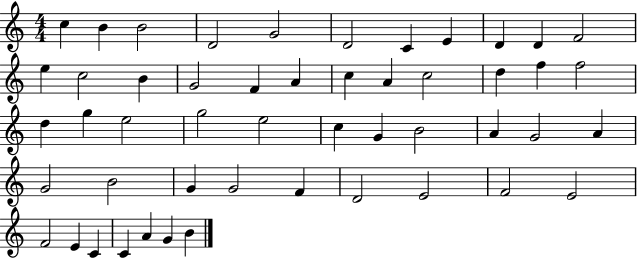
{
  \clef treble
  \numericTimeSignature
  \time 4/4
  \key c \major
  c''4 b'4 b'2 | d'2 g'2 | d'2 c'4 e'4 | d'4 d'4 f'2 | \break e''4 c''2 b'4 | g'2 f'4 a'4 | c''4 a'4 c''2 | d''4 f''4 f''2 | \break d''4 g''4 e''2 | g''2 e''2 | c''4 g'4 b'2 | a'4 g'2 a'4 | \break g'2 b'2 | g'4 g'2 f'4 | d'2 e'2 | f'2 e'2 | \break f'2 e'4 c'4 | c'4 a'4 g'4 b'4 | \bar "|."
}